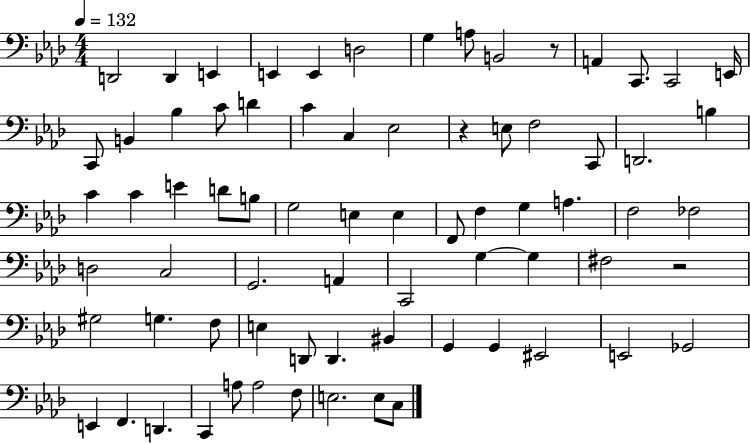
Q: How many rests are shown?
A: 3